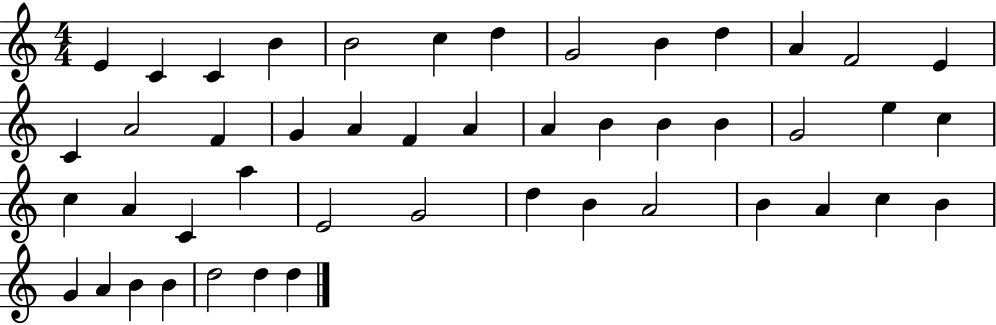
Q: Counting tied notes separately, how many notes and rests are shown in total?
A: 47